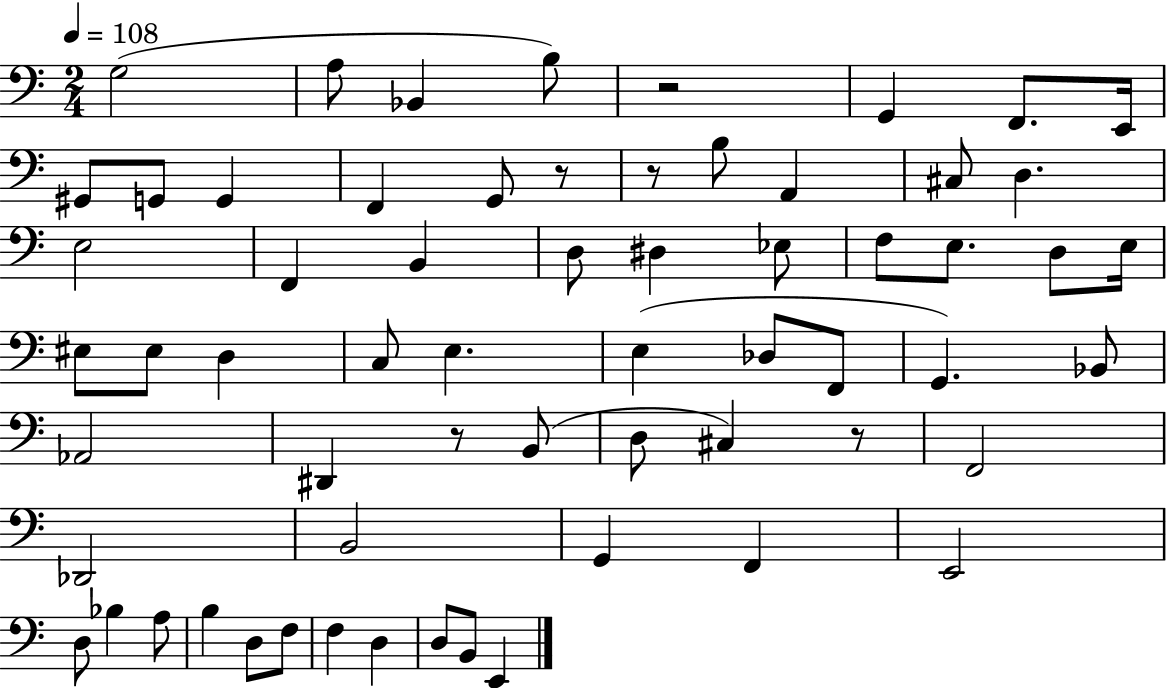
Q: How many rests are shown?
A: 5